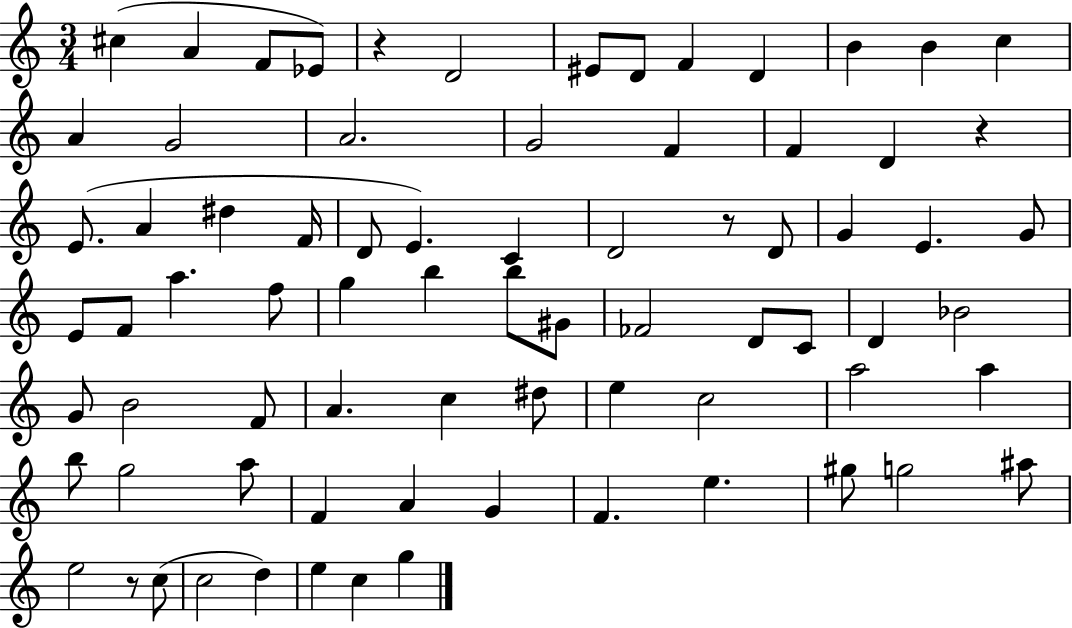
{
  \clef treble
  \numericTimeSignature
  \time 3/4
  \key c \major
  cis''4( a'4 f'8 ees'8) | r4 d'2 | eis'8 d'8 f'4 d'4 | b'4 b'4 c''4 | \break a'4 g'2 | a'2. | g'2 f'4 | f'4 d'4 r4 | \break e'8.( a'4 dis''4 f'16 | d'8 e'4.) c'4 | d'2 r8 d'8 | g'4 e'4. g'8 | \break e'8 f'8 a''4. f''8 | g''4 b''4 b''8 gis'8 | fes'2 d'8 c'8 | d'4 bes'2 | \break g'8 b'2 f'8 | a'4. c''4 dis''8 | e''4 c''2 | a''2 a''4 | \break b''8 g''2 a''8 | f'4 a'4 g'4 | f'4. e''4. | gis''8 g''2 ais''8 | \break e''2 r8 c''8( | c''2 d''4) | e''4 c''4 g''4 | \bar "|."
}